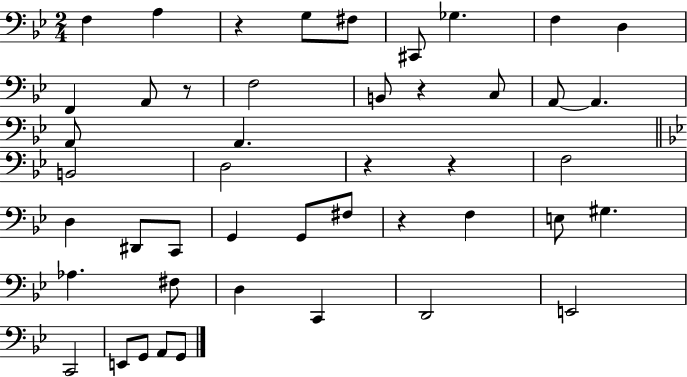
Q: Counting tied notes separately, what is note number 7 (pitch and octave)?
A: F3